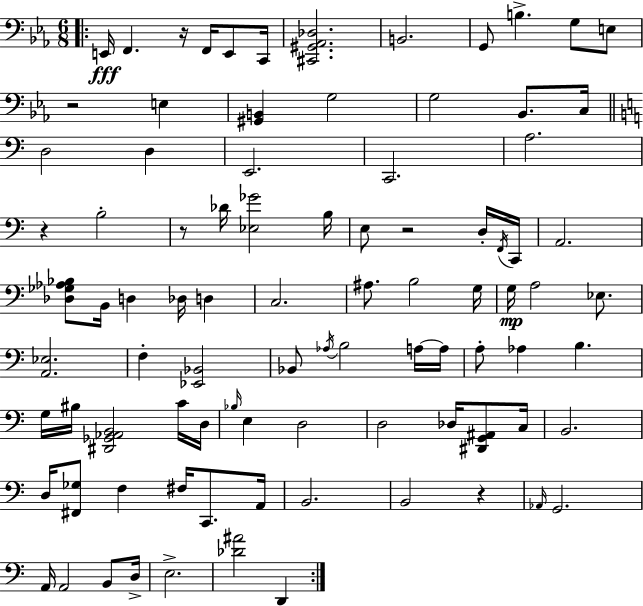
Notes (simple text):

E2/s F2/q. R/s F2/s E2/e C2/s [C#2,G#2,Ab2,Db3]/h. B2/h. G2/e B3/q. G3/e E3/e R/h E3/q [G#2,B2]/q G3/h G3/h Bb2/e. C3/s D3/h D3/q E2/h. C2/h. A3/h. R/q B3/h R/e Db4/s [Eb3,Gb4]/h B3/s E3/e R/h D3/s {F2/s} C2/s A2/h. [Db3,Gb3,Ab3,Bb3]/e B2/s D3/q Db3/s D3/q C3/h. A#3/e. B3/h G3/s G3/s A3/h Eb3/e. [A2,Eb3]/h. F3/q [Eb2,Bb2]/h Bb2/e {Ab3/s} B3/h A3/s A3/s A3/e Ab3/q B3/q. G3/s B#3/s [D#2,Gb2,Ab2,B2]/h C4/s D3/s {Bb3/s} E3/q D3/h D3/h Db3/s [D#2,G2,A#2]/e C3/s B2/h. D3/s [F#2,Gb3]/e F3/q F#3/s C2/e. A2/s B2/h. B2/h R/q {Ab2/s} G2/h. A2/s A2/h B2/e D3/s E3/h. [Db4,A#4]/h D2/q